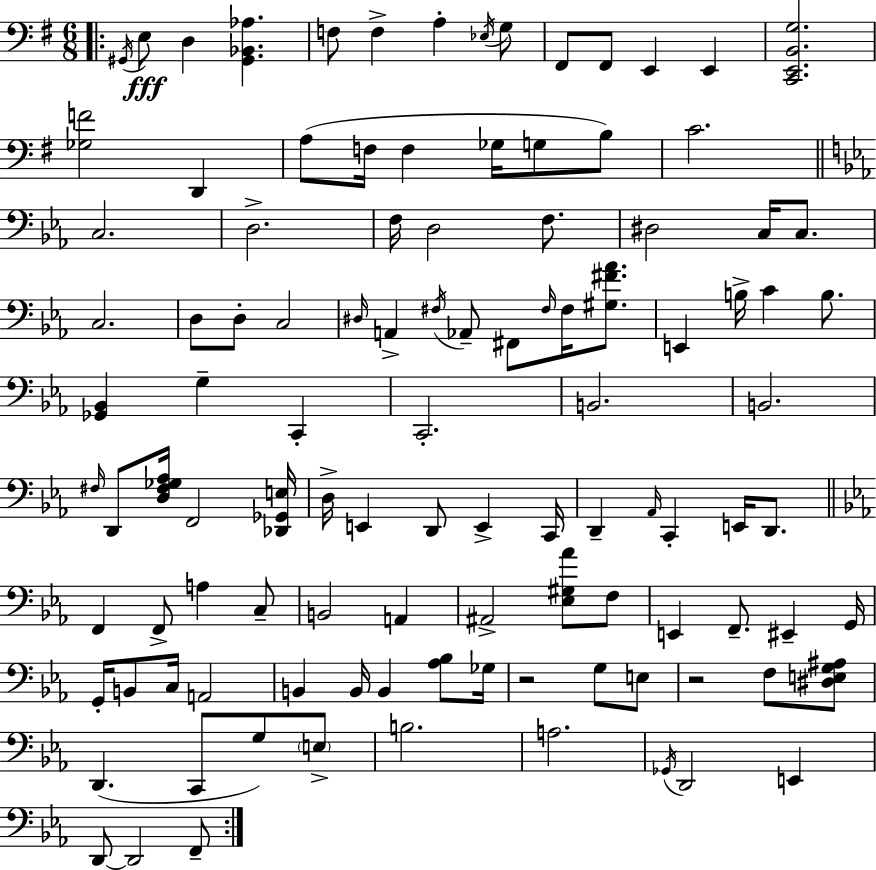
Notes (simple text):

{G#2/s} E3/e D3/q [G#2,Bb2,Ab3]/q. F3/e F3/q A3/q {Eb3/s} G3/e F#2/e F#2/e E2/q E2/q [C2,E2,B2,G3]/h. [Gb3,F4]/h D2/q A3/e F3/s F3/q Gb3/s G3/e B3/e C4/h. C3/h. D3/h. F3/s D3/h F3/e. D#3/h C3/s C3/e. C3/h. D3/e D3/e C3/h {D#3/s} A2/q {F#3/s} Ab2/e F#2/e {F#3/s} F#3/s [G#3,F#4,Ab4]/e. E2/q B3/s C4/q B3/e. [Gb2,Bb2]/q G3/q C2/q C2/h. B2/h. B2/h. {F#3/s} D2/e [D3,F#3,Gb3,Ab3]/s F2/h [Db2,Gb2,E3]/s D3/s E2/q D2/e E2/q C2/s D2/q {Ab2/s} C2/q E2/s D2/e. F2/q F2/e A3/q C3/e B2/h A2/q A#2/h [Eb3,G#3,Ab4]/e F3/e E2/q F2/e. E#2/q G2/s G2/s B2/e C3/s A2/h B2/q B2/s B2/q [Ab3,Bb3]/e Gb3/s R/h G3/e E3/e R/h F3/e [D#3,E3,G3,A#3]/e D2/q. C2/e G3/e E3/e B3/h. A3/h. {Gb2/s} D2/h E2/q D2/e D2/h F2/e